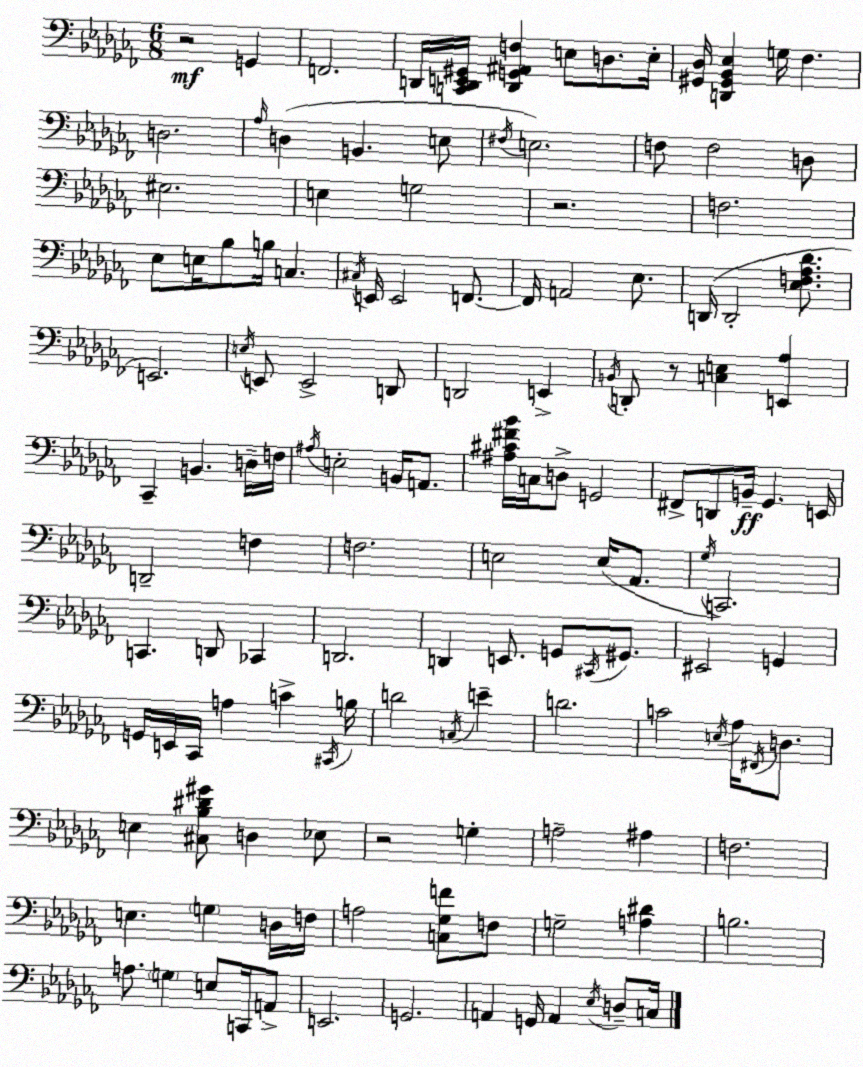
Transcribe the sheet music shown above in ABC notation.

X:1
T:
M:6/8
L:1/8
K:Abm clef=bass
!mf!z4 =G,,2 | =F,,6 | =D,,/2 [=C,,=D,,=E,,^G,,]/2 [=D,,=G,,^A,,=F,]2 =E, =D,3/2 .=E,/2 | [^G,,D,]/2 [=D,,^G,,B,,E,]2 =G,/2 F,3 |
=D,6 | {A,/2} (=D,2 =B,,3 =E, | {/^F,/2} =E,6) | =F, =F,4 =D, |
^E,6 | =E,2 =G,4 | z6 | =F,6 |
E, =E,/2 B, =B,/2 =C,3 | {/^C,/2} =E,,/2 =E,,4 =F,,3/2- | =F,,/2 =A,,4 E,3/2 | (=D,,/2 .=D,,4 [E,=F,A,_D]3/2 |
=E,,6) | {/=E,/2} =E,, !accent!=E,,4 =D,, | =D,,4 !accent!=E,,2 | {/=B,,/2} .=D,, z [=C,=E,]2 [=E,,A,]2 |
!tenuto!C,,2 =B,,3 !tenuto!=D,/2 =F,/2 | {/^A,/2} .=E,4 =B,,/2 =A,,3/2 | [^A,^C^FB]/2 =C,/2 !accent!=D, =G,,4 | !accent!^F,, =D,, !ff!!tenuto!=B,,/2 G,,3 =E,,/2 |
!tenuto!=D,,4 =F,2 | =F,6 | =E,4 (=E,/2 A,,3/2 | {/G,/2} =C,,6) |
=C,,3 =D,, _C,,2 | =D,,6 | =D,,2 =E,,3/2 =G,, {/^C,,/2} ^G,,3/2 | ^E,,4 =G,,2 |
=G,,/2 =E,,/2 C,,/2 =A,2 !accent!=C2 {/^C,,/2} =B,/2 | =D4 {/=C,/2} !tenuto!=E2 | =D6 | =C4 {/=E,/2} A,/2 {/^F,,/2} =D,3/2 |
=E,2 [^C,B,^D^G] =D,2 _E, | z4 .=G,2 | !tenuto!=A,4 ^A,2 | =F,6 |
=E,3 =G,2 =D,/2 =F,/2 | =A,4 [=C,G,=F] =F, | !tenuto!=G,4 [=A,^D]2 | =B,6 |
=A,3/2 =G,2 =E, =C,,/2 !accent!=A,, | =E,,6 | =G,,6 | =A,,2 =G,,/2 =A,,2 {/E,/2} !tenuto!=D, =C,/2 |]